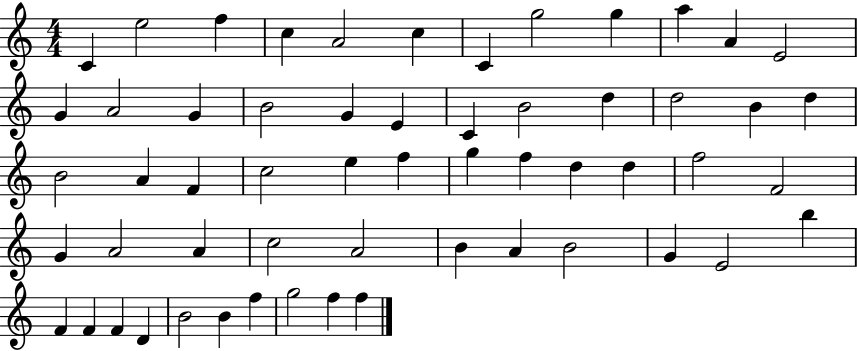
{
  \clef treble
  \numericTimeSignature
  \time 4/4
  \key c \major
  c'4 e''2 f''4 | c''4 a'2 c''4 | c'4 g''2 g''4 | a''4 a'4 e'2 | \break g'4 a'2 g'4 | b'2 g'4 e'4 | c'4 b'2 d''4 | d''2 b'4 d''4 | \break b'2 a'4 f'4 | c''2 e''4 f''4 | g''4 f''4 d''4 d''4 | f''2 f'2 | \break g'4 a'2 a'4 | c''2 a'2 | b'4 a'4 b'2 | g'4 e'2 b''4 | \break f'4 f'4 f'4 d'4 | b'2 b'4 f''4 | g''2 f''4 f''4 | \bar "|."
}